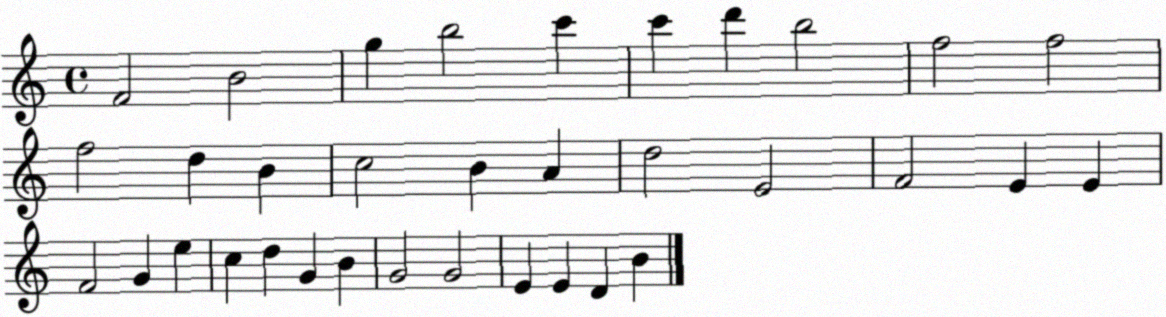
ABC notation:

X:1
T:
M:C
L:1/8
K:C
F4 B4 | g2 b4 c'2 | c'2 d'2 b4 | f4 f4 |
f4 d2 B2 | c4 B2 A2 | d4 E4 | F4 E2 E2 |
F4 G2 e2 | c2 d2 G2 B2 | G4 G4 | E2 E2 D2 B2 |]